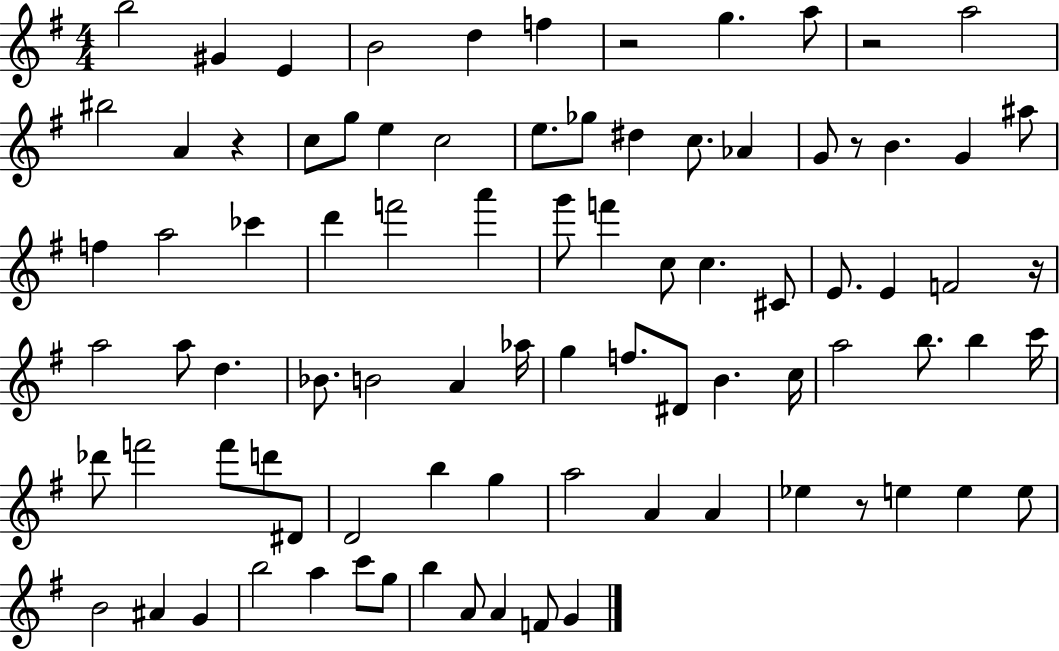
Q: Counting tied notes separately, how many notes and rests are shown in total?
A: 87